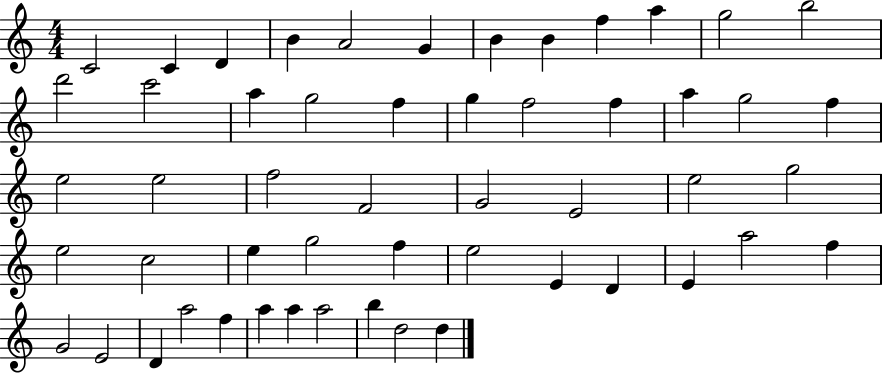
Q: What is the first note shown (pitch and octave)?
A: C4